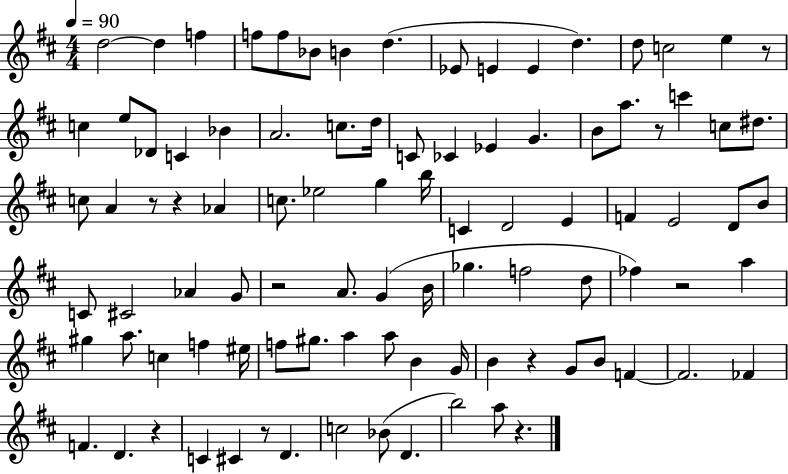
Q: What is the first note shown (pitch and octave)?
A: D5